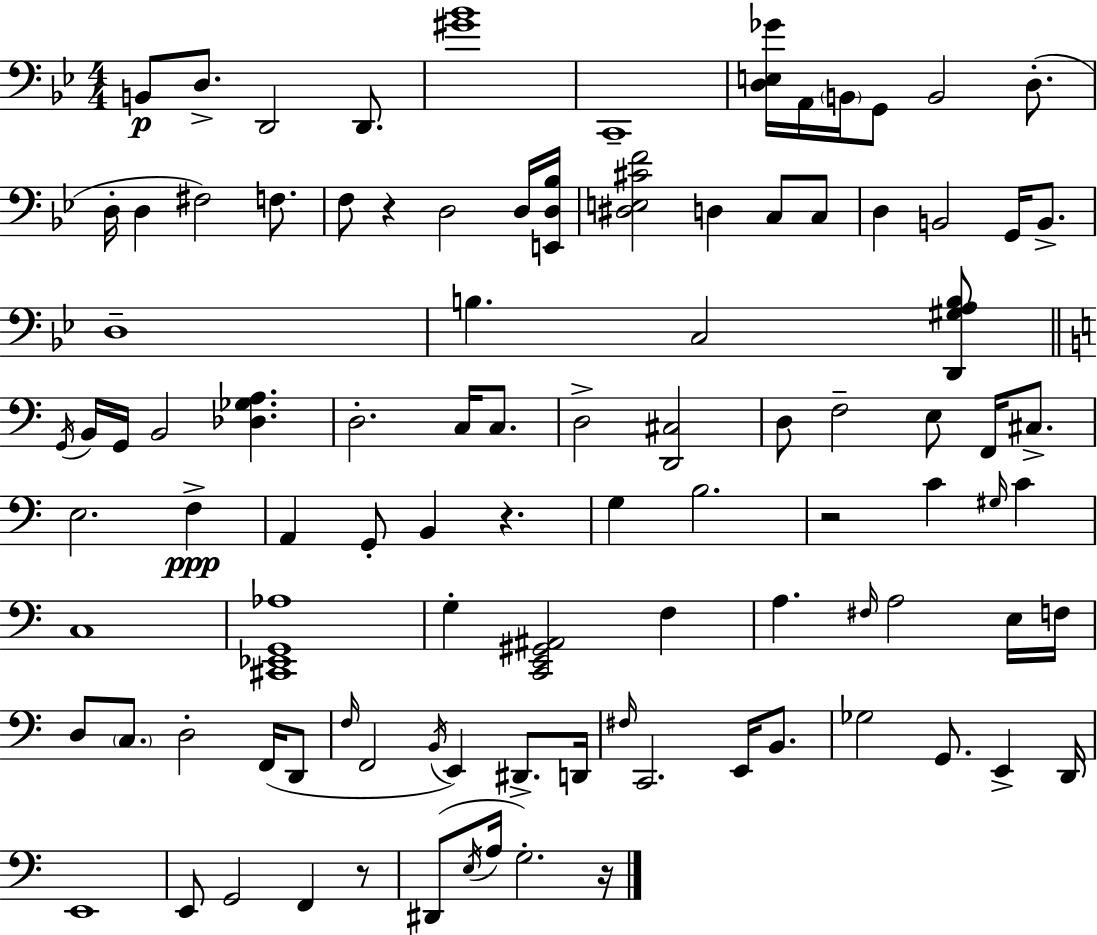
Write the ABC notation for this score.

X:1
T:
M:4/4
L:1/8
K:Gm clef=bass
!p!=B,, !accent!D,3/2 D,,4 D,,3/2 | [^GB]8 | !tenuto!C,,8 | [D,=E,_G]/2 A,,/2 =B,,/2 =G,, =B,,4 (.D,3/2 |
.D,/2 D,2 ^F,4) =F,3/2 | F, z2 D,4 D,/2 [=E,,D,B,]/2 | [^D,=E,^CF]4 =D,2 =C, =C, | D,2 =B,,4 G,,/2 !accent!=B,,3/2 |
!tenuto!D,8 | =B,3 C,4 [D,,^G,A,=B,] ||
K:C clef=bass
{/G,,/2} B,,/2 G,,/2 B,,4 [_D,_G,A,]3 | .D,6 C,/2 C,3/2 | !accent!D,4 [D,,^C,]4 | D, !tenuto!F,4 E, F,,/2 !accent!^C,3/2 |
E,6 !ppp!!accent!F,2 | A,,2 .G,, B,,2 z3 | G,2 B,6 | z4 C2 {^G,/2} C2 |
C,8 | [^C,,_E,,G,,_A,]8 | .G,2 [C,,E,,^G,,^A,,]4 F,2 | A,3 {^F,/2} A,4 E,/2 =F,/2 |
D, C,3/2 .D,4 (F,,/2 D,, | {F,/2} F,,4 {/B,,/2} E,,2) !accent!^D,,3/2 =D,,/2 | {^F,/2} C,,6 E,,/2 B,,3/2 | _G,4 =G,,3/2 !accent!E,,2 D,,/2 |
E,,8 | E,, G,,4 F,,2 z | (^D,, {/E,/2} A,/2 .G,6) z/2 |]